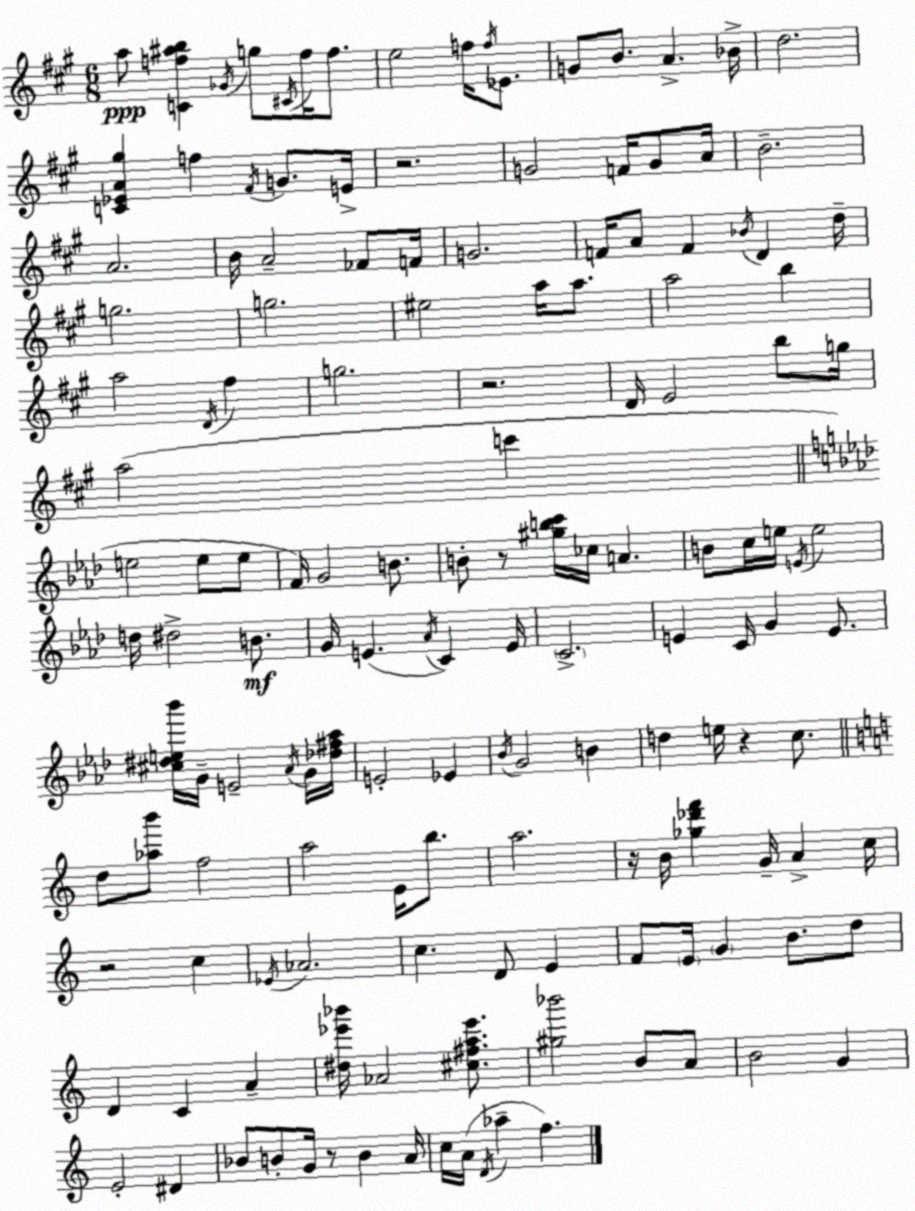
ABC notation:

X:1
T:
M:6/8
L:1/8
K:A
!ppp!a [=C=f^ab]2 {/_G/2} =g {/^C/2} =f/2 =f3/2 | e4 =f/2 {/=f/2} _E3/2 | =G B3/2 !accent!A3 !accent!_B/2 | d6 |
[=C_EAg]2 =f2 {/^F/2} =G3/2 !accent!=E/2 | z6 | =G4 =F/2 =G A/2 | !tenuto!B6 |
A6 | B/2 !tenuto!A4 _F =F/2 | =G6 | =F/2 A =F2 {/_B/2} D2 !tenuto!d/2 |
=g6 | =g6 | ^e4 a/2 a3/2 | a4 b2 |
a4 {/D/2} f2 | =g6 | z6 | D/2 E4 b =g/2 |
(a4 =c'2 ||
K:Fm
=e4 =e =e | F/2) G4 =B3/2 | .=B z [^g=bc']/2 _c/2 =A3 | =B c/2 =e/2 {/=E/2} =e4 |
=d/2 !accent!^d4 !mf!=B3/2 | G/2 (=E3 {/A/2} C2) =E/2 | !accent!C6 | =E2 C/2 G2 =E3/2 |
[^c^d=eb']/2 !tenuto!G/2 !tenuto!=E4 {/A/2} G/2 [_d^fa]/2 | .=E4 _E2 | {/B/2} G4 =B2 | =d2 =e/2 z2 c3/2 ||
K:C
d [_ab'] f4 | a4 E/2 b3/2 | a6 | z/2 B/2 [_g_d'f']2 !tenuto!=G/2 !accent!A2 c/2 |
z4 c2 | {/_E/2} _A6 | c3 D E2 | F E/2 G2 B3/2 d |
D2 C2 !tenuto!A2 | [^d_e'_b']/2 _A4 [^c^f=a_e']3/2 | [^g_b']4 =B A | B4 G2 |
.E4 ^D2 | _B .=B G/2 z =B2 A/2 | c/2 (A/2 {/D/2} !tenuto!_a2 f3) |]